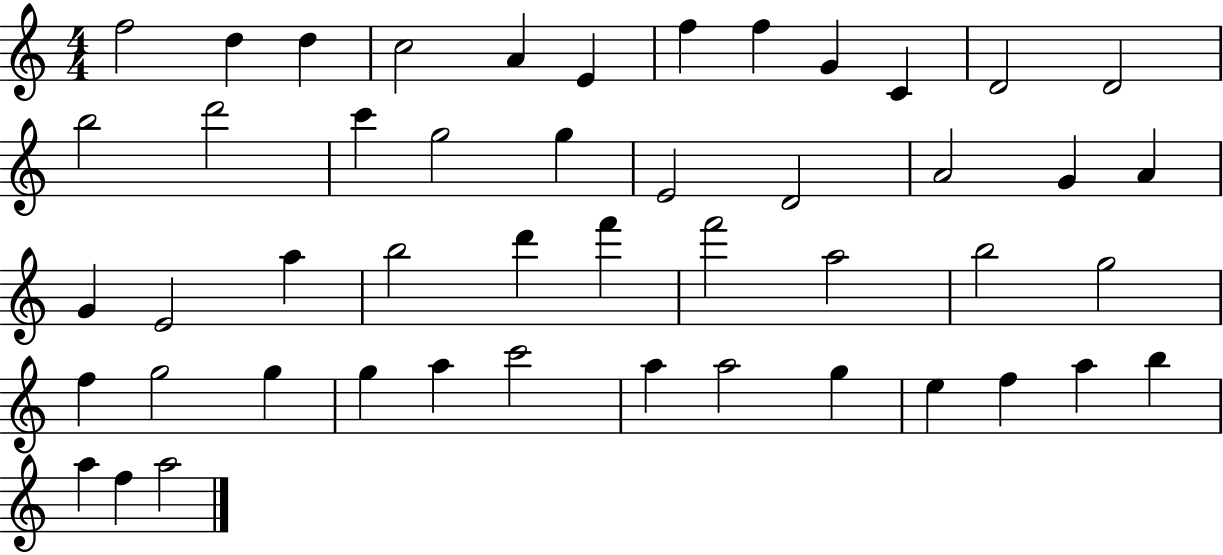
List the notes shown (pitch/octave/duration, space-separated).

F5/h D5/q D5/q C5/h A4/q E4/q F5/q F5/q G4/q C4/q D4/h D4/h B5/h D6/h C6/q G5/h G5/q E4/h D4/h A4/h G4/q A4/q G4/q E4/h A5/q B5/h D6/q F6/q F6/h A5/h B5/h G5/h F5/q G5/h G5/q G5/q A5/q C6/h A5/q A5/h G5/q E5/q F5/q A5/q B5/q A5/q F5/q A5/h